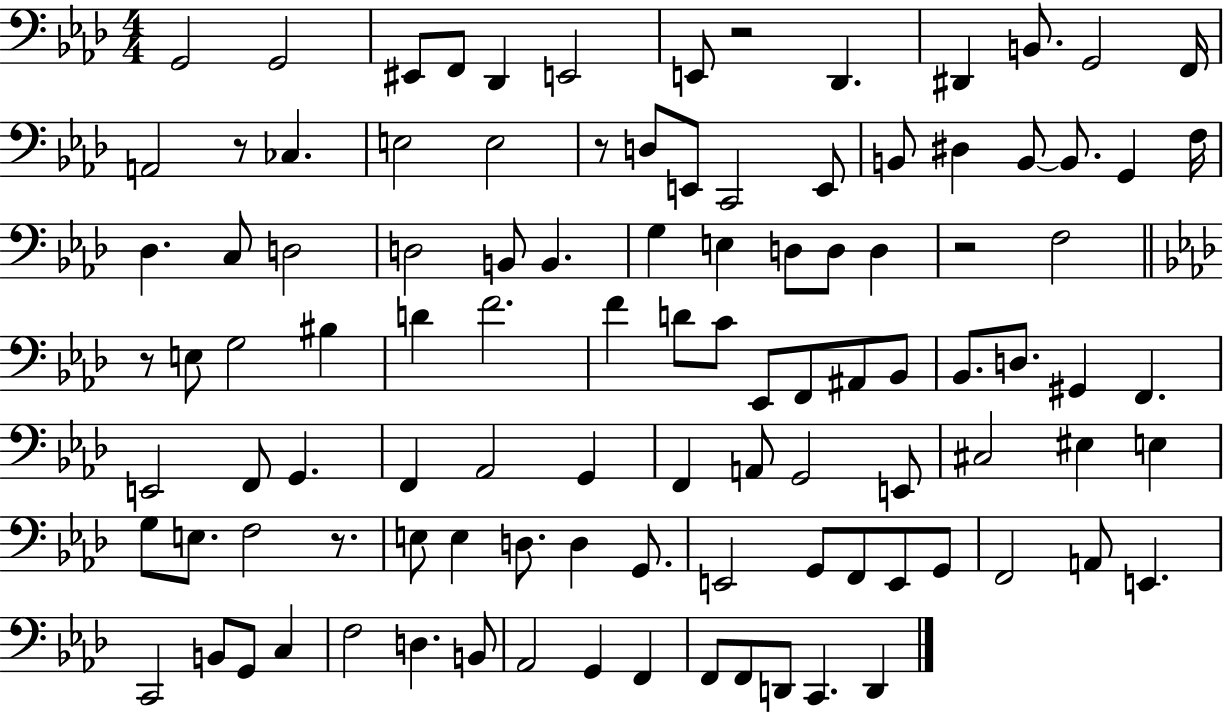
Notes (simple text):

G2/h G2/h E#2/e F2/e Db2/q E2/h E2/e R/h Db2/q. D#2/q B2/e. G2/h F2/s A2/h R/e Cb3/q. E3/h E3/h R/e D3/e E2/e C2/h E2/e B2/e D#3/q B2/e B2/e. G2/q F3/s Db3/q. C3/e D3/h D3/h B2/e B2/q. G3/q E3/q D3/e D3/e D3/q R/h F3/h R/e E3/e G3/h B#3/q D4/q F4/h. F4/q D4/e C4/e Eb2/e F2/e A#2/e Bb2/e Bb2/e. D3/e. G#2/q F2/q. E2/h F2/e G2/q. F2/q Ab2/h G2/q F2/q A2/e G2/h E2/e C#3/h E#3/q E3/q G3/e E3/e. F3/h R/e. E3/e E3/q D3/e. D3/q G2/e. E2/h G2/e F2/e E2/e G2/e F2/h A2/e E2/q. C2/h B2/e G2/e C3/q F3/h D3/q. B2/e Ab2/h G2/q F2/q F2/e F2/e D2/e C2/q. D2/q